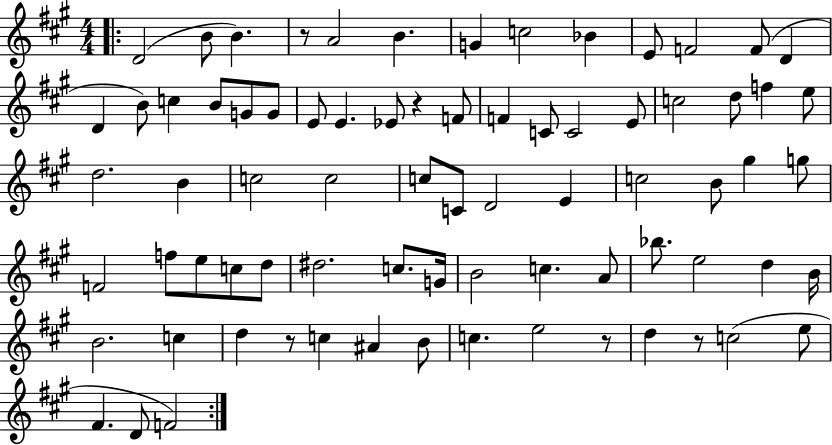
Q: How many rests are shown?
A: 5